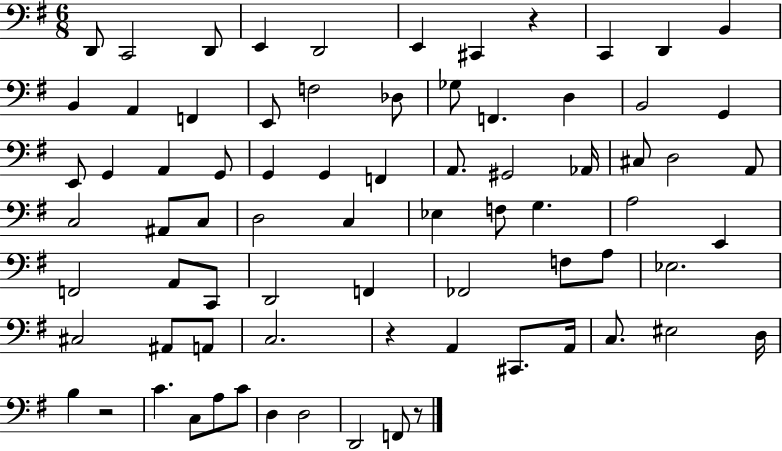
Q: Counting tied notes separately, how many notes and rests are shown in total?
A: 76